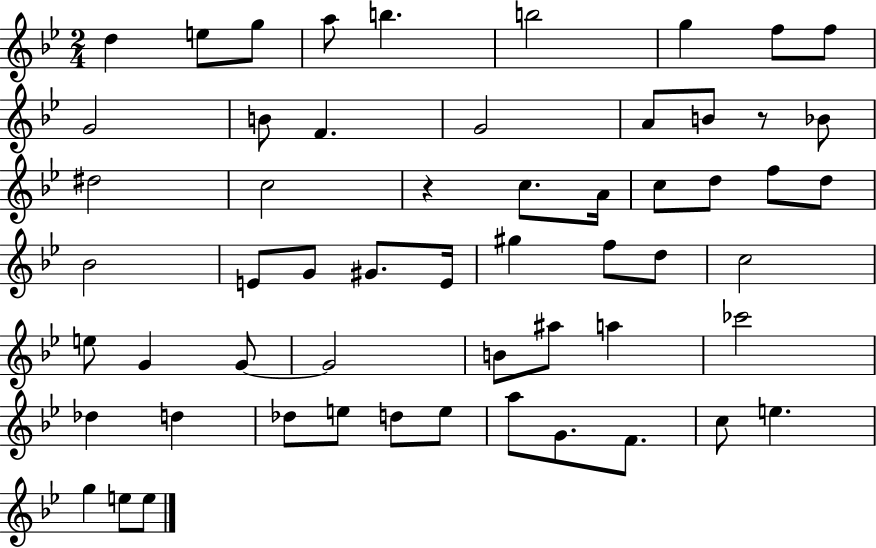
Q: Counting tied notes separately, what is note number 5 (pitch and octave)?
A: B5